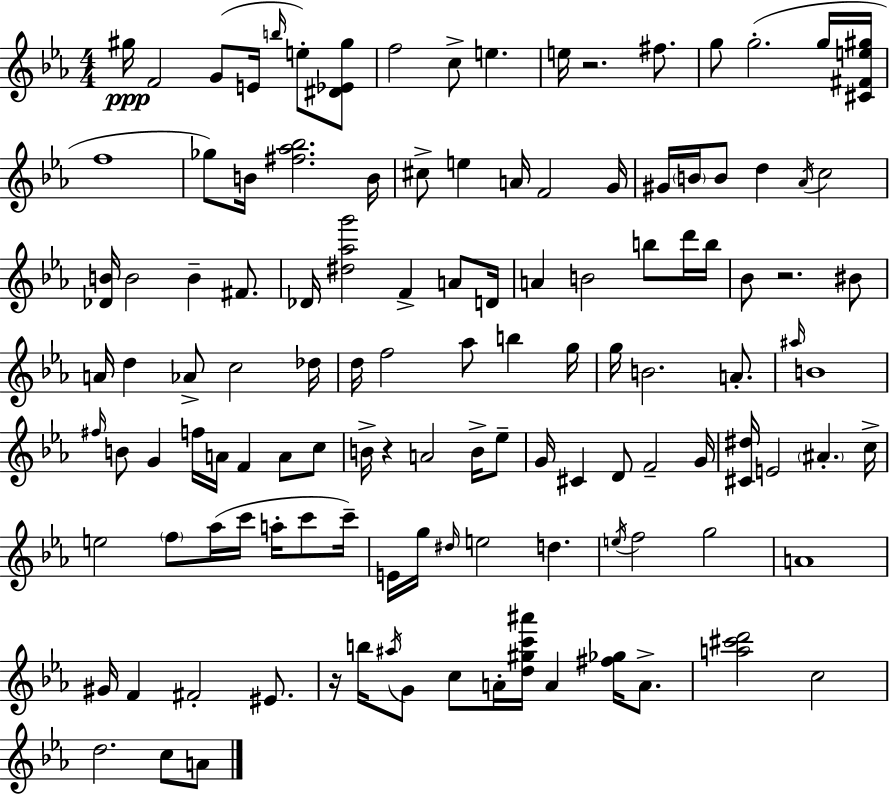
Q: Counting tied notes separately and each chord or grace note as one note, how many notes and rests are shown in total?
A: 122